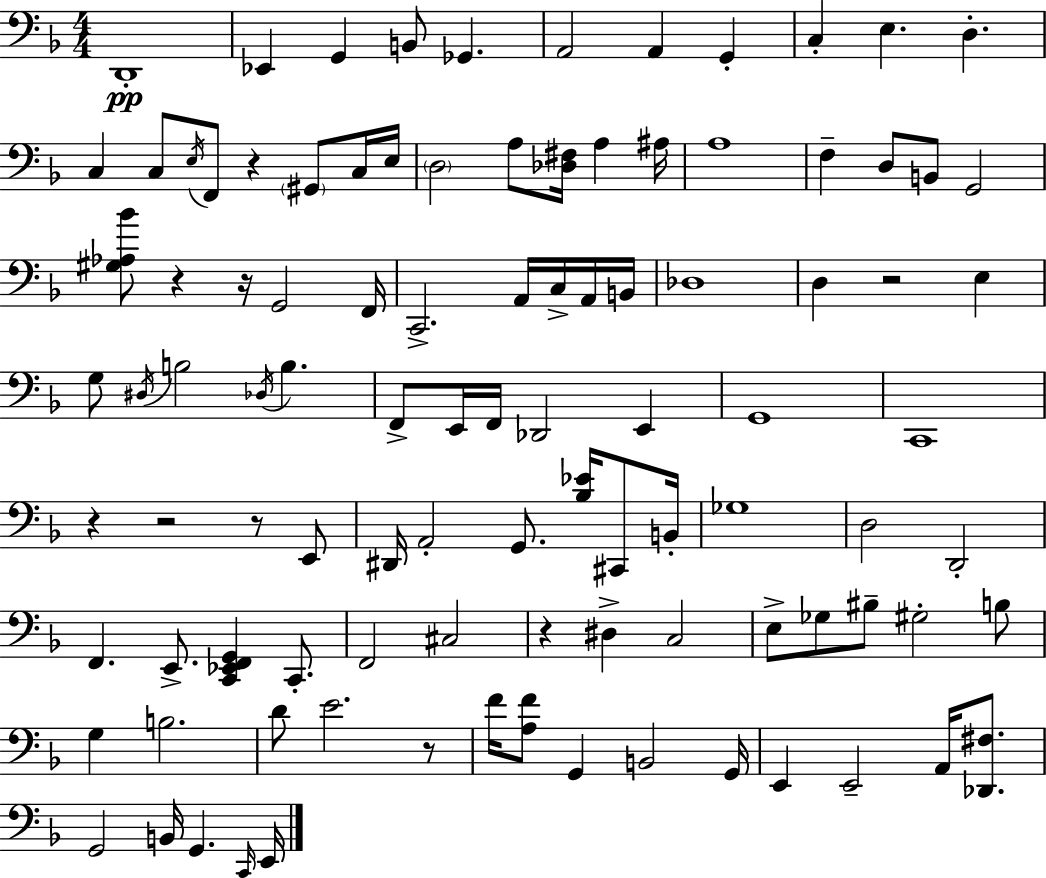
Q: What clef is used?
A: bass